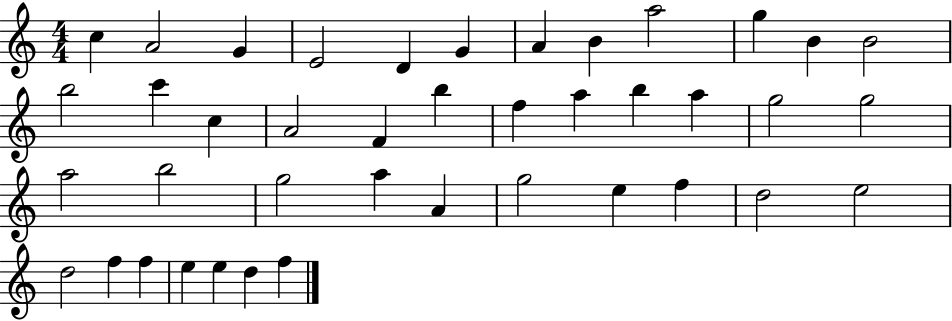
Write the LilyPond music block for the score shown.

{
  \clef treble
  \numericTimeSignature
  \time 4/4
  \key c \major
  c''4 a'2 g'4 | e'2 d'4 g'4 | a'4 b'4 a''2 | g''4 b'4 b'2 | \break b''2 c'''4 c''4 | a'2 f'4 b''4 | f''4 a''4 b''4 a''4 | g''2 g''2 | \break a''2 b''2 | g''2 a''4 a'4 | g''2 e''4 f''4 | d''2 e''2 | \break d''2 f''4 f''4 | e''4 e''4 d''4 f''4 | \bar "|."
}